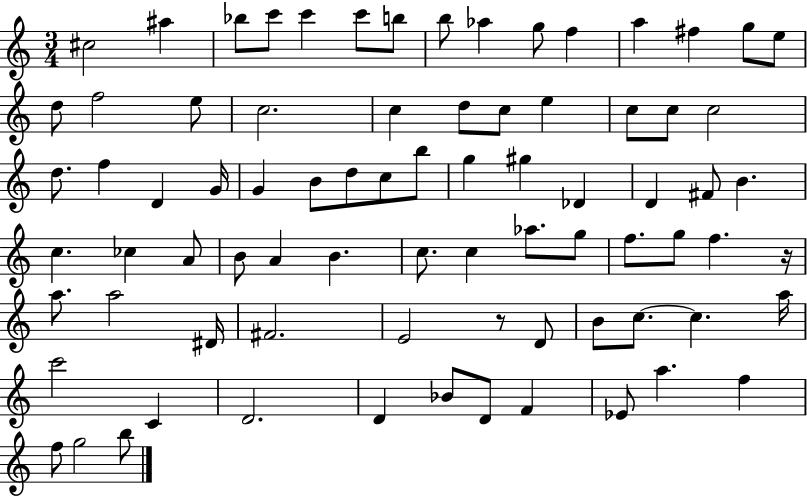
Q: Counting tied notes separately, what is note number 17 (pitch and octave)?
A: F5